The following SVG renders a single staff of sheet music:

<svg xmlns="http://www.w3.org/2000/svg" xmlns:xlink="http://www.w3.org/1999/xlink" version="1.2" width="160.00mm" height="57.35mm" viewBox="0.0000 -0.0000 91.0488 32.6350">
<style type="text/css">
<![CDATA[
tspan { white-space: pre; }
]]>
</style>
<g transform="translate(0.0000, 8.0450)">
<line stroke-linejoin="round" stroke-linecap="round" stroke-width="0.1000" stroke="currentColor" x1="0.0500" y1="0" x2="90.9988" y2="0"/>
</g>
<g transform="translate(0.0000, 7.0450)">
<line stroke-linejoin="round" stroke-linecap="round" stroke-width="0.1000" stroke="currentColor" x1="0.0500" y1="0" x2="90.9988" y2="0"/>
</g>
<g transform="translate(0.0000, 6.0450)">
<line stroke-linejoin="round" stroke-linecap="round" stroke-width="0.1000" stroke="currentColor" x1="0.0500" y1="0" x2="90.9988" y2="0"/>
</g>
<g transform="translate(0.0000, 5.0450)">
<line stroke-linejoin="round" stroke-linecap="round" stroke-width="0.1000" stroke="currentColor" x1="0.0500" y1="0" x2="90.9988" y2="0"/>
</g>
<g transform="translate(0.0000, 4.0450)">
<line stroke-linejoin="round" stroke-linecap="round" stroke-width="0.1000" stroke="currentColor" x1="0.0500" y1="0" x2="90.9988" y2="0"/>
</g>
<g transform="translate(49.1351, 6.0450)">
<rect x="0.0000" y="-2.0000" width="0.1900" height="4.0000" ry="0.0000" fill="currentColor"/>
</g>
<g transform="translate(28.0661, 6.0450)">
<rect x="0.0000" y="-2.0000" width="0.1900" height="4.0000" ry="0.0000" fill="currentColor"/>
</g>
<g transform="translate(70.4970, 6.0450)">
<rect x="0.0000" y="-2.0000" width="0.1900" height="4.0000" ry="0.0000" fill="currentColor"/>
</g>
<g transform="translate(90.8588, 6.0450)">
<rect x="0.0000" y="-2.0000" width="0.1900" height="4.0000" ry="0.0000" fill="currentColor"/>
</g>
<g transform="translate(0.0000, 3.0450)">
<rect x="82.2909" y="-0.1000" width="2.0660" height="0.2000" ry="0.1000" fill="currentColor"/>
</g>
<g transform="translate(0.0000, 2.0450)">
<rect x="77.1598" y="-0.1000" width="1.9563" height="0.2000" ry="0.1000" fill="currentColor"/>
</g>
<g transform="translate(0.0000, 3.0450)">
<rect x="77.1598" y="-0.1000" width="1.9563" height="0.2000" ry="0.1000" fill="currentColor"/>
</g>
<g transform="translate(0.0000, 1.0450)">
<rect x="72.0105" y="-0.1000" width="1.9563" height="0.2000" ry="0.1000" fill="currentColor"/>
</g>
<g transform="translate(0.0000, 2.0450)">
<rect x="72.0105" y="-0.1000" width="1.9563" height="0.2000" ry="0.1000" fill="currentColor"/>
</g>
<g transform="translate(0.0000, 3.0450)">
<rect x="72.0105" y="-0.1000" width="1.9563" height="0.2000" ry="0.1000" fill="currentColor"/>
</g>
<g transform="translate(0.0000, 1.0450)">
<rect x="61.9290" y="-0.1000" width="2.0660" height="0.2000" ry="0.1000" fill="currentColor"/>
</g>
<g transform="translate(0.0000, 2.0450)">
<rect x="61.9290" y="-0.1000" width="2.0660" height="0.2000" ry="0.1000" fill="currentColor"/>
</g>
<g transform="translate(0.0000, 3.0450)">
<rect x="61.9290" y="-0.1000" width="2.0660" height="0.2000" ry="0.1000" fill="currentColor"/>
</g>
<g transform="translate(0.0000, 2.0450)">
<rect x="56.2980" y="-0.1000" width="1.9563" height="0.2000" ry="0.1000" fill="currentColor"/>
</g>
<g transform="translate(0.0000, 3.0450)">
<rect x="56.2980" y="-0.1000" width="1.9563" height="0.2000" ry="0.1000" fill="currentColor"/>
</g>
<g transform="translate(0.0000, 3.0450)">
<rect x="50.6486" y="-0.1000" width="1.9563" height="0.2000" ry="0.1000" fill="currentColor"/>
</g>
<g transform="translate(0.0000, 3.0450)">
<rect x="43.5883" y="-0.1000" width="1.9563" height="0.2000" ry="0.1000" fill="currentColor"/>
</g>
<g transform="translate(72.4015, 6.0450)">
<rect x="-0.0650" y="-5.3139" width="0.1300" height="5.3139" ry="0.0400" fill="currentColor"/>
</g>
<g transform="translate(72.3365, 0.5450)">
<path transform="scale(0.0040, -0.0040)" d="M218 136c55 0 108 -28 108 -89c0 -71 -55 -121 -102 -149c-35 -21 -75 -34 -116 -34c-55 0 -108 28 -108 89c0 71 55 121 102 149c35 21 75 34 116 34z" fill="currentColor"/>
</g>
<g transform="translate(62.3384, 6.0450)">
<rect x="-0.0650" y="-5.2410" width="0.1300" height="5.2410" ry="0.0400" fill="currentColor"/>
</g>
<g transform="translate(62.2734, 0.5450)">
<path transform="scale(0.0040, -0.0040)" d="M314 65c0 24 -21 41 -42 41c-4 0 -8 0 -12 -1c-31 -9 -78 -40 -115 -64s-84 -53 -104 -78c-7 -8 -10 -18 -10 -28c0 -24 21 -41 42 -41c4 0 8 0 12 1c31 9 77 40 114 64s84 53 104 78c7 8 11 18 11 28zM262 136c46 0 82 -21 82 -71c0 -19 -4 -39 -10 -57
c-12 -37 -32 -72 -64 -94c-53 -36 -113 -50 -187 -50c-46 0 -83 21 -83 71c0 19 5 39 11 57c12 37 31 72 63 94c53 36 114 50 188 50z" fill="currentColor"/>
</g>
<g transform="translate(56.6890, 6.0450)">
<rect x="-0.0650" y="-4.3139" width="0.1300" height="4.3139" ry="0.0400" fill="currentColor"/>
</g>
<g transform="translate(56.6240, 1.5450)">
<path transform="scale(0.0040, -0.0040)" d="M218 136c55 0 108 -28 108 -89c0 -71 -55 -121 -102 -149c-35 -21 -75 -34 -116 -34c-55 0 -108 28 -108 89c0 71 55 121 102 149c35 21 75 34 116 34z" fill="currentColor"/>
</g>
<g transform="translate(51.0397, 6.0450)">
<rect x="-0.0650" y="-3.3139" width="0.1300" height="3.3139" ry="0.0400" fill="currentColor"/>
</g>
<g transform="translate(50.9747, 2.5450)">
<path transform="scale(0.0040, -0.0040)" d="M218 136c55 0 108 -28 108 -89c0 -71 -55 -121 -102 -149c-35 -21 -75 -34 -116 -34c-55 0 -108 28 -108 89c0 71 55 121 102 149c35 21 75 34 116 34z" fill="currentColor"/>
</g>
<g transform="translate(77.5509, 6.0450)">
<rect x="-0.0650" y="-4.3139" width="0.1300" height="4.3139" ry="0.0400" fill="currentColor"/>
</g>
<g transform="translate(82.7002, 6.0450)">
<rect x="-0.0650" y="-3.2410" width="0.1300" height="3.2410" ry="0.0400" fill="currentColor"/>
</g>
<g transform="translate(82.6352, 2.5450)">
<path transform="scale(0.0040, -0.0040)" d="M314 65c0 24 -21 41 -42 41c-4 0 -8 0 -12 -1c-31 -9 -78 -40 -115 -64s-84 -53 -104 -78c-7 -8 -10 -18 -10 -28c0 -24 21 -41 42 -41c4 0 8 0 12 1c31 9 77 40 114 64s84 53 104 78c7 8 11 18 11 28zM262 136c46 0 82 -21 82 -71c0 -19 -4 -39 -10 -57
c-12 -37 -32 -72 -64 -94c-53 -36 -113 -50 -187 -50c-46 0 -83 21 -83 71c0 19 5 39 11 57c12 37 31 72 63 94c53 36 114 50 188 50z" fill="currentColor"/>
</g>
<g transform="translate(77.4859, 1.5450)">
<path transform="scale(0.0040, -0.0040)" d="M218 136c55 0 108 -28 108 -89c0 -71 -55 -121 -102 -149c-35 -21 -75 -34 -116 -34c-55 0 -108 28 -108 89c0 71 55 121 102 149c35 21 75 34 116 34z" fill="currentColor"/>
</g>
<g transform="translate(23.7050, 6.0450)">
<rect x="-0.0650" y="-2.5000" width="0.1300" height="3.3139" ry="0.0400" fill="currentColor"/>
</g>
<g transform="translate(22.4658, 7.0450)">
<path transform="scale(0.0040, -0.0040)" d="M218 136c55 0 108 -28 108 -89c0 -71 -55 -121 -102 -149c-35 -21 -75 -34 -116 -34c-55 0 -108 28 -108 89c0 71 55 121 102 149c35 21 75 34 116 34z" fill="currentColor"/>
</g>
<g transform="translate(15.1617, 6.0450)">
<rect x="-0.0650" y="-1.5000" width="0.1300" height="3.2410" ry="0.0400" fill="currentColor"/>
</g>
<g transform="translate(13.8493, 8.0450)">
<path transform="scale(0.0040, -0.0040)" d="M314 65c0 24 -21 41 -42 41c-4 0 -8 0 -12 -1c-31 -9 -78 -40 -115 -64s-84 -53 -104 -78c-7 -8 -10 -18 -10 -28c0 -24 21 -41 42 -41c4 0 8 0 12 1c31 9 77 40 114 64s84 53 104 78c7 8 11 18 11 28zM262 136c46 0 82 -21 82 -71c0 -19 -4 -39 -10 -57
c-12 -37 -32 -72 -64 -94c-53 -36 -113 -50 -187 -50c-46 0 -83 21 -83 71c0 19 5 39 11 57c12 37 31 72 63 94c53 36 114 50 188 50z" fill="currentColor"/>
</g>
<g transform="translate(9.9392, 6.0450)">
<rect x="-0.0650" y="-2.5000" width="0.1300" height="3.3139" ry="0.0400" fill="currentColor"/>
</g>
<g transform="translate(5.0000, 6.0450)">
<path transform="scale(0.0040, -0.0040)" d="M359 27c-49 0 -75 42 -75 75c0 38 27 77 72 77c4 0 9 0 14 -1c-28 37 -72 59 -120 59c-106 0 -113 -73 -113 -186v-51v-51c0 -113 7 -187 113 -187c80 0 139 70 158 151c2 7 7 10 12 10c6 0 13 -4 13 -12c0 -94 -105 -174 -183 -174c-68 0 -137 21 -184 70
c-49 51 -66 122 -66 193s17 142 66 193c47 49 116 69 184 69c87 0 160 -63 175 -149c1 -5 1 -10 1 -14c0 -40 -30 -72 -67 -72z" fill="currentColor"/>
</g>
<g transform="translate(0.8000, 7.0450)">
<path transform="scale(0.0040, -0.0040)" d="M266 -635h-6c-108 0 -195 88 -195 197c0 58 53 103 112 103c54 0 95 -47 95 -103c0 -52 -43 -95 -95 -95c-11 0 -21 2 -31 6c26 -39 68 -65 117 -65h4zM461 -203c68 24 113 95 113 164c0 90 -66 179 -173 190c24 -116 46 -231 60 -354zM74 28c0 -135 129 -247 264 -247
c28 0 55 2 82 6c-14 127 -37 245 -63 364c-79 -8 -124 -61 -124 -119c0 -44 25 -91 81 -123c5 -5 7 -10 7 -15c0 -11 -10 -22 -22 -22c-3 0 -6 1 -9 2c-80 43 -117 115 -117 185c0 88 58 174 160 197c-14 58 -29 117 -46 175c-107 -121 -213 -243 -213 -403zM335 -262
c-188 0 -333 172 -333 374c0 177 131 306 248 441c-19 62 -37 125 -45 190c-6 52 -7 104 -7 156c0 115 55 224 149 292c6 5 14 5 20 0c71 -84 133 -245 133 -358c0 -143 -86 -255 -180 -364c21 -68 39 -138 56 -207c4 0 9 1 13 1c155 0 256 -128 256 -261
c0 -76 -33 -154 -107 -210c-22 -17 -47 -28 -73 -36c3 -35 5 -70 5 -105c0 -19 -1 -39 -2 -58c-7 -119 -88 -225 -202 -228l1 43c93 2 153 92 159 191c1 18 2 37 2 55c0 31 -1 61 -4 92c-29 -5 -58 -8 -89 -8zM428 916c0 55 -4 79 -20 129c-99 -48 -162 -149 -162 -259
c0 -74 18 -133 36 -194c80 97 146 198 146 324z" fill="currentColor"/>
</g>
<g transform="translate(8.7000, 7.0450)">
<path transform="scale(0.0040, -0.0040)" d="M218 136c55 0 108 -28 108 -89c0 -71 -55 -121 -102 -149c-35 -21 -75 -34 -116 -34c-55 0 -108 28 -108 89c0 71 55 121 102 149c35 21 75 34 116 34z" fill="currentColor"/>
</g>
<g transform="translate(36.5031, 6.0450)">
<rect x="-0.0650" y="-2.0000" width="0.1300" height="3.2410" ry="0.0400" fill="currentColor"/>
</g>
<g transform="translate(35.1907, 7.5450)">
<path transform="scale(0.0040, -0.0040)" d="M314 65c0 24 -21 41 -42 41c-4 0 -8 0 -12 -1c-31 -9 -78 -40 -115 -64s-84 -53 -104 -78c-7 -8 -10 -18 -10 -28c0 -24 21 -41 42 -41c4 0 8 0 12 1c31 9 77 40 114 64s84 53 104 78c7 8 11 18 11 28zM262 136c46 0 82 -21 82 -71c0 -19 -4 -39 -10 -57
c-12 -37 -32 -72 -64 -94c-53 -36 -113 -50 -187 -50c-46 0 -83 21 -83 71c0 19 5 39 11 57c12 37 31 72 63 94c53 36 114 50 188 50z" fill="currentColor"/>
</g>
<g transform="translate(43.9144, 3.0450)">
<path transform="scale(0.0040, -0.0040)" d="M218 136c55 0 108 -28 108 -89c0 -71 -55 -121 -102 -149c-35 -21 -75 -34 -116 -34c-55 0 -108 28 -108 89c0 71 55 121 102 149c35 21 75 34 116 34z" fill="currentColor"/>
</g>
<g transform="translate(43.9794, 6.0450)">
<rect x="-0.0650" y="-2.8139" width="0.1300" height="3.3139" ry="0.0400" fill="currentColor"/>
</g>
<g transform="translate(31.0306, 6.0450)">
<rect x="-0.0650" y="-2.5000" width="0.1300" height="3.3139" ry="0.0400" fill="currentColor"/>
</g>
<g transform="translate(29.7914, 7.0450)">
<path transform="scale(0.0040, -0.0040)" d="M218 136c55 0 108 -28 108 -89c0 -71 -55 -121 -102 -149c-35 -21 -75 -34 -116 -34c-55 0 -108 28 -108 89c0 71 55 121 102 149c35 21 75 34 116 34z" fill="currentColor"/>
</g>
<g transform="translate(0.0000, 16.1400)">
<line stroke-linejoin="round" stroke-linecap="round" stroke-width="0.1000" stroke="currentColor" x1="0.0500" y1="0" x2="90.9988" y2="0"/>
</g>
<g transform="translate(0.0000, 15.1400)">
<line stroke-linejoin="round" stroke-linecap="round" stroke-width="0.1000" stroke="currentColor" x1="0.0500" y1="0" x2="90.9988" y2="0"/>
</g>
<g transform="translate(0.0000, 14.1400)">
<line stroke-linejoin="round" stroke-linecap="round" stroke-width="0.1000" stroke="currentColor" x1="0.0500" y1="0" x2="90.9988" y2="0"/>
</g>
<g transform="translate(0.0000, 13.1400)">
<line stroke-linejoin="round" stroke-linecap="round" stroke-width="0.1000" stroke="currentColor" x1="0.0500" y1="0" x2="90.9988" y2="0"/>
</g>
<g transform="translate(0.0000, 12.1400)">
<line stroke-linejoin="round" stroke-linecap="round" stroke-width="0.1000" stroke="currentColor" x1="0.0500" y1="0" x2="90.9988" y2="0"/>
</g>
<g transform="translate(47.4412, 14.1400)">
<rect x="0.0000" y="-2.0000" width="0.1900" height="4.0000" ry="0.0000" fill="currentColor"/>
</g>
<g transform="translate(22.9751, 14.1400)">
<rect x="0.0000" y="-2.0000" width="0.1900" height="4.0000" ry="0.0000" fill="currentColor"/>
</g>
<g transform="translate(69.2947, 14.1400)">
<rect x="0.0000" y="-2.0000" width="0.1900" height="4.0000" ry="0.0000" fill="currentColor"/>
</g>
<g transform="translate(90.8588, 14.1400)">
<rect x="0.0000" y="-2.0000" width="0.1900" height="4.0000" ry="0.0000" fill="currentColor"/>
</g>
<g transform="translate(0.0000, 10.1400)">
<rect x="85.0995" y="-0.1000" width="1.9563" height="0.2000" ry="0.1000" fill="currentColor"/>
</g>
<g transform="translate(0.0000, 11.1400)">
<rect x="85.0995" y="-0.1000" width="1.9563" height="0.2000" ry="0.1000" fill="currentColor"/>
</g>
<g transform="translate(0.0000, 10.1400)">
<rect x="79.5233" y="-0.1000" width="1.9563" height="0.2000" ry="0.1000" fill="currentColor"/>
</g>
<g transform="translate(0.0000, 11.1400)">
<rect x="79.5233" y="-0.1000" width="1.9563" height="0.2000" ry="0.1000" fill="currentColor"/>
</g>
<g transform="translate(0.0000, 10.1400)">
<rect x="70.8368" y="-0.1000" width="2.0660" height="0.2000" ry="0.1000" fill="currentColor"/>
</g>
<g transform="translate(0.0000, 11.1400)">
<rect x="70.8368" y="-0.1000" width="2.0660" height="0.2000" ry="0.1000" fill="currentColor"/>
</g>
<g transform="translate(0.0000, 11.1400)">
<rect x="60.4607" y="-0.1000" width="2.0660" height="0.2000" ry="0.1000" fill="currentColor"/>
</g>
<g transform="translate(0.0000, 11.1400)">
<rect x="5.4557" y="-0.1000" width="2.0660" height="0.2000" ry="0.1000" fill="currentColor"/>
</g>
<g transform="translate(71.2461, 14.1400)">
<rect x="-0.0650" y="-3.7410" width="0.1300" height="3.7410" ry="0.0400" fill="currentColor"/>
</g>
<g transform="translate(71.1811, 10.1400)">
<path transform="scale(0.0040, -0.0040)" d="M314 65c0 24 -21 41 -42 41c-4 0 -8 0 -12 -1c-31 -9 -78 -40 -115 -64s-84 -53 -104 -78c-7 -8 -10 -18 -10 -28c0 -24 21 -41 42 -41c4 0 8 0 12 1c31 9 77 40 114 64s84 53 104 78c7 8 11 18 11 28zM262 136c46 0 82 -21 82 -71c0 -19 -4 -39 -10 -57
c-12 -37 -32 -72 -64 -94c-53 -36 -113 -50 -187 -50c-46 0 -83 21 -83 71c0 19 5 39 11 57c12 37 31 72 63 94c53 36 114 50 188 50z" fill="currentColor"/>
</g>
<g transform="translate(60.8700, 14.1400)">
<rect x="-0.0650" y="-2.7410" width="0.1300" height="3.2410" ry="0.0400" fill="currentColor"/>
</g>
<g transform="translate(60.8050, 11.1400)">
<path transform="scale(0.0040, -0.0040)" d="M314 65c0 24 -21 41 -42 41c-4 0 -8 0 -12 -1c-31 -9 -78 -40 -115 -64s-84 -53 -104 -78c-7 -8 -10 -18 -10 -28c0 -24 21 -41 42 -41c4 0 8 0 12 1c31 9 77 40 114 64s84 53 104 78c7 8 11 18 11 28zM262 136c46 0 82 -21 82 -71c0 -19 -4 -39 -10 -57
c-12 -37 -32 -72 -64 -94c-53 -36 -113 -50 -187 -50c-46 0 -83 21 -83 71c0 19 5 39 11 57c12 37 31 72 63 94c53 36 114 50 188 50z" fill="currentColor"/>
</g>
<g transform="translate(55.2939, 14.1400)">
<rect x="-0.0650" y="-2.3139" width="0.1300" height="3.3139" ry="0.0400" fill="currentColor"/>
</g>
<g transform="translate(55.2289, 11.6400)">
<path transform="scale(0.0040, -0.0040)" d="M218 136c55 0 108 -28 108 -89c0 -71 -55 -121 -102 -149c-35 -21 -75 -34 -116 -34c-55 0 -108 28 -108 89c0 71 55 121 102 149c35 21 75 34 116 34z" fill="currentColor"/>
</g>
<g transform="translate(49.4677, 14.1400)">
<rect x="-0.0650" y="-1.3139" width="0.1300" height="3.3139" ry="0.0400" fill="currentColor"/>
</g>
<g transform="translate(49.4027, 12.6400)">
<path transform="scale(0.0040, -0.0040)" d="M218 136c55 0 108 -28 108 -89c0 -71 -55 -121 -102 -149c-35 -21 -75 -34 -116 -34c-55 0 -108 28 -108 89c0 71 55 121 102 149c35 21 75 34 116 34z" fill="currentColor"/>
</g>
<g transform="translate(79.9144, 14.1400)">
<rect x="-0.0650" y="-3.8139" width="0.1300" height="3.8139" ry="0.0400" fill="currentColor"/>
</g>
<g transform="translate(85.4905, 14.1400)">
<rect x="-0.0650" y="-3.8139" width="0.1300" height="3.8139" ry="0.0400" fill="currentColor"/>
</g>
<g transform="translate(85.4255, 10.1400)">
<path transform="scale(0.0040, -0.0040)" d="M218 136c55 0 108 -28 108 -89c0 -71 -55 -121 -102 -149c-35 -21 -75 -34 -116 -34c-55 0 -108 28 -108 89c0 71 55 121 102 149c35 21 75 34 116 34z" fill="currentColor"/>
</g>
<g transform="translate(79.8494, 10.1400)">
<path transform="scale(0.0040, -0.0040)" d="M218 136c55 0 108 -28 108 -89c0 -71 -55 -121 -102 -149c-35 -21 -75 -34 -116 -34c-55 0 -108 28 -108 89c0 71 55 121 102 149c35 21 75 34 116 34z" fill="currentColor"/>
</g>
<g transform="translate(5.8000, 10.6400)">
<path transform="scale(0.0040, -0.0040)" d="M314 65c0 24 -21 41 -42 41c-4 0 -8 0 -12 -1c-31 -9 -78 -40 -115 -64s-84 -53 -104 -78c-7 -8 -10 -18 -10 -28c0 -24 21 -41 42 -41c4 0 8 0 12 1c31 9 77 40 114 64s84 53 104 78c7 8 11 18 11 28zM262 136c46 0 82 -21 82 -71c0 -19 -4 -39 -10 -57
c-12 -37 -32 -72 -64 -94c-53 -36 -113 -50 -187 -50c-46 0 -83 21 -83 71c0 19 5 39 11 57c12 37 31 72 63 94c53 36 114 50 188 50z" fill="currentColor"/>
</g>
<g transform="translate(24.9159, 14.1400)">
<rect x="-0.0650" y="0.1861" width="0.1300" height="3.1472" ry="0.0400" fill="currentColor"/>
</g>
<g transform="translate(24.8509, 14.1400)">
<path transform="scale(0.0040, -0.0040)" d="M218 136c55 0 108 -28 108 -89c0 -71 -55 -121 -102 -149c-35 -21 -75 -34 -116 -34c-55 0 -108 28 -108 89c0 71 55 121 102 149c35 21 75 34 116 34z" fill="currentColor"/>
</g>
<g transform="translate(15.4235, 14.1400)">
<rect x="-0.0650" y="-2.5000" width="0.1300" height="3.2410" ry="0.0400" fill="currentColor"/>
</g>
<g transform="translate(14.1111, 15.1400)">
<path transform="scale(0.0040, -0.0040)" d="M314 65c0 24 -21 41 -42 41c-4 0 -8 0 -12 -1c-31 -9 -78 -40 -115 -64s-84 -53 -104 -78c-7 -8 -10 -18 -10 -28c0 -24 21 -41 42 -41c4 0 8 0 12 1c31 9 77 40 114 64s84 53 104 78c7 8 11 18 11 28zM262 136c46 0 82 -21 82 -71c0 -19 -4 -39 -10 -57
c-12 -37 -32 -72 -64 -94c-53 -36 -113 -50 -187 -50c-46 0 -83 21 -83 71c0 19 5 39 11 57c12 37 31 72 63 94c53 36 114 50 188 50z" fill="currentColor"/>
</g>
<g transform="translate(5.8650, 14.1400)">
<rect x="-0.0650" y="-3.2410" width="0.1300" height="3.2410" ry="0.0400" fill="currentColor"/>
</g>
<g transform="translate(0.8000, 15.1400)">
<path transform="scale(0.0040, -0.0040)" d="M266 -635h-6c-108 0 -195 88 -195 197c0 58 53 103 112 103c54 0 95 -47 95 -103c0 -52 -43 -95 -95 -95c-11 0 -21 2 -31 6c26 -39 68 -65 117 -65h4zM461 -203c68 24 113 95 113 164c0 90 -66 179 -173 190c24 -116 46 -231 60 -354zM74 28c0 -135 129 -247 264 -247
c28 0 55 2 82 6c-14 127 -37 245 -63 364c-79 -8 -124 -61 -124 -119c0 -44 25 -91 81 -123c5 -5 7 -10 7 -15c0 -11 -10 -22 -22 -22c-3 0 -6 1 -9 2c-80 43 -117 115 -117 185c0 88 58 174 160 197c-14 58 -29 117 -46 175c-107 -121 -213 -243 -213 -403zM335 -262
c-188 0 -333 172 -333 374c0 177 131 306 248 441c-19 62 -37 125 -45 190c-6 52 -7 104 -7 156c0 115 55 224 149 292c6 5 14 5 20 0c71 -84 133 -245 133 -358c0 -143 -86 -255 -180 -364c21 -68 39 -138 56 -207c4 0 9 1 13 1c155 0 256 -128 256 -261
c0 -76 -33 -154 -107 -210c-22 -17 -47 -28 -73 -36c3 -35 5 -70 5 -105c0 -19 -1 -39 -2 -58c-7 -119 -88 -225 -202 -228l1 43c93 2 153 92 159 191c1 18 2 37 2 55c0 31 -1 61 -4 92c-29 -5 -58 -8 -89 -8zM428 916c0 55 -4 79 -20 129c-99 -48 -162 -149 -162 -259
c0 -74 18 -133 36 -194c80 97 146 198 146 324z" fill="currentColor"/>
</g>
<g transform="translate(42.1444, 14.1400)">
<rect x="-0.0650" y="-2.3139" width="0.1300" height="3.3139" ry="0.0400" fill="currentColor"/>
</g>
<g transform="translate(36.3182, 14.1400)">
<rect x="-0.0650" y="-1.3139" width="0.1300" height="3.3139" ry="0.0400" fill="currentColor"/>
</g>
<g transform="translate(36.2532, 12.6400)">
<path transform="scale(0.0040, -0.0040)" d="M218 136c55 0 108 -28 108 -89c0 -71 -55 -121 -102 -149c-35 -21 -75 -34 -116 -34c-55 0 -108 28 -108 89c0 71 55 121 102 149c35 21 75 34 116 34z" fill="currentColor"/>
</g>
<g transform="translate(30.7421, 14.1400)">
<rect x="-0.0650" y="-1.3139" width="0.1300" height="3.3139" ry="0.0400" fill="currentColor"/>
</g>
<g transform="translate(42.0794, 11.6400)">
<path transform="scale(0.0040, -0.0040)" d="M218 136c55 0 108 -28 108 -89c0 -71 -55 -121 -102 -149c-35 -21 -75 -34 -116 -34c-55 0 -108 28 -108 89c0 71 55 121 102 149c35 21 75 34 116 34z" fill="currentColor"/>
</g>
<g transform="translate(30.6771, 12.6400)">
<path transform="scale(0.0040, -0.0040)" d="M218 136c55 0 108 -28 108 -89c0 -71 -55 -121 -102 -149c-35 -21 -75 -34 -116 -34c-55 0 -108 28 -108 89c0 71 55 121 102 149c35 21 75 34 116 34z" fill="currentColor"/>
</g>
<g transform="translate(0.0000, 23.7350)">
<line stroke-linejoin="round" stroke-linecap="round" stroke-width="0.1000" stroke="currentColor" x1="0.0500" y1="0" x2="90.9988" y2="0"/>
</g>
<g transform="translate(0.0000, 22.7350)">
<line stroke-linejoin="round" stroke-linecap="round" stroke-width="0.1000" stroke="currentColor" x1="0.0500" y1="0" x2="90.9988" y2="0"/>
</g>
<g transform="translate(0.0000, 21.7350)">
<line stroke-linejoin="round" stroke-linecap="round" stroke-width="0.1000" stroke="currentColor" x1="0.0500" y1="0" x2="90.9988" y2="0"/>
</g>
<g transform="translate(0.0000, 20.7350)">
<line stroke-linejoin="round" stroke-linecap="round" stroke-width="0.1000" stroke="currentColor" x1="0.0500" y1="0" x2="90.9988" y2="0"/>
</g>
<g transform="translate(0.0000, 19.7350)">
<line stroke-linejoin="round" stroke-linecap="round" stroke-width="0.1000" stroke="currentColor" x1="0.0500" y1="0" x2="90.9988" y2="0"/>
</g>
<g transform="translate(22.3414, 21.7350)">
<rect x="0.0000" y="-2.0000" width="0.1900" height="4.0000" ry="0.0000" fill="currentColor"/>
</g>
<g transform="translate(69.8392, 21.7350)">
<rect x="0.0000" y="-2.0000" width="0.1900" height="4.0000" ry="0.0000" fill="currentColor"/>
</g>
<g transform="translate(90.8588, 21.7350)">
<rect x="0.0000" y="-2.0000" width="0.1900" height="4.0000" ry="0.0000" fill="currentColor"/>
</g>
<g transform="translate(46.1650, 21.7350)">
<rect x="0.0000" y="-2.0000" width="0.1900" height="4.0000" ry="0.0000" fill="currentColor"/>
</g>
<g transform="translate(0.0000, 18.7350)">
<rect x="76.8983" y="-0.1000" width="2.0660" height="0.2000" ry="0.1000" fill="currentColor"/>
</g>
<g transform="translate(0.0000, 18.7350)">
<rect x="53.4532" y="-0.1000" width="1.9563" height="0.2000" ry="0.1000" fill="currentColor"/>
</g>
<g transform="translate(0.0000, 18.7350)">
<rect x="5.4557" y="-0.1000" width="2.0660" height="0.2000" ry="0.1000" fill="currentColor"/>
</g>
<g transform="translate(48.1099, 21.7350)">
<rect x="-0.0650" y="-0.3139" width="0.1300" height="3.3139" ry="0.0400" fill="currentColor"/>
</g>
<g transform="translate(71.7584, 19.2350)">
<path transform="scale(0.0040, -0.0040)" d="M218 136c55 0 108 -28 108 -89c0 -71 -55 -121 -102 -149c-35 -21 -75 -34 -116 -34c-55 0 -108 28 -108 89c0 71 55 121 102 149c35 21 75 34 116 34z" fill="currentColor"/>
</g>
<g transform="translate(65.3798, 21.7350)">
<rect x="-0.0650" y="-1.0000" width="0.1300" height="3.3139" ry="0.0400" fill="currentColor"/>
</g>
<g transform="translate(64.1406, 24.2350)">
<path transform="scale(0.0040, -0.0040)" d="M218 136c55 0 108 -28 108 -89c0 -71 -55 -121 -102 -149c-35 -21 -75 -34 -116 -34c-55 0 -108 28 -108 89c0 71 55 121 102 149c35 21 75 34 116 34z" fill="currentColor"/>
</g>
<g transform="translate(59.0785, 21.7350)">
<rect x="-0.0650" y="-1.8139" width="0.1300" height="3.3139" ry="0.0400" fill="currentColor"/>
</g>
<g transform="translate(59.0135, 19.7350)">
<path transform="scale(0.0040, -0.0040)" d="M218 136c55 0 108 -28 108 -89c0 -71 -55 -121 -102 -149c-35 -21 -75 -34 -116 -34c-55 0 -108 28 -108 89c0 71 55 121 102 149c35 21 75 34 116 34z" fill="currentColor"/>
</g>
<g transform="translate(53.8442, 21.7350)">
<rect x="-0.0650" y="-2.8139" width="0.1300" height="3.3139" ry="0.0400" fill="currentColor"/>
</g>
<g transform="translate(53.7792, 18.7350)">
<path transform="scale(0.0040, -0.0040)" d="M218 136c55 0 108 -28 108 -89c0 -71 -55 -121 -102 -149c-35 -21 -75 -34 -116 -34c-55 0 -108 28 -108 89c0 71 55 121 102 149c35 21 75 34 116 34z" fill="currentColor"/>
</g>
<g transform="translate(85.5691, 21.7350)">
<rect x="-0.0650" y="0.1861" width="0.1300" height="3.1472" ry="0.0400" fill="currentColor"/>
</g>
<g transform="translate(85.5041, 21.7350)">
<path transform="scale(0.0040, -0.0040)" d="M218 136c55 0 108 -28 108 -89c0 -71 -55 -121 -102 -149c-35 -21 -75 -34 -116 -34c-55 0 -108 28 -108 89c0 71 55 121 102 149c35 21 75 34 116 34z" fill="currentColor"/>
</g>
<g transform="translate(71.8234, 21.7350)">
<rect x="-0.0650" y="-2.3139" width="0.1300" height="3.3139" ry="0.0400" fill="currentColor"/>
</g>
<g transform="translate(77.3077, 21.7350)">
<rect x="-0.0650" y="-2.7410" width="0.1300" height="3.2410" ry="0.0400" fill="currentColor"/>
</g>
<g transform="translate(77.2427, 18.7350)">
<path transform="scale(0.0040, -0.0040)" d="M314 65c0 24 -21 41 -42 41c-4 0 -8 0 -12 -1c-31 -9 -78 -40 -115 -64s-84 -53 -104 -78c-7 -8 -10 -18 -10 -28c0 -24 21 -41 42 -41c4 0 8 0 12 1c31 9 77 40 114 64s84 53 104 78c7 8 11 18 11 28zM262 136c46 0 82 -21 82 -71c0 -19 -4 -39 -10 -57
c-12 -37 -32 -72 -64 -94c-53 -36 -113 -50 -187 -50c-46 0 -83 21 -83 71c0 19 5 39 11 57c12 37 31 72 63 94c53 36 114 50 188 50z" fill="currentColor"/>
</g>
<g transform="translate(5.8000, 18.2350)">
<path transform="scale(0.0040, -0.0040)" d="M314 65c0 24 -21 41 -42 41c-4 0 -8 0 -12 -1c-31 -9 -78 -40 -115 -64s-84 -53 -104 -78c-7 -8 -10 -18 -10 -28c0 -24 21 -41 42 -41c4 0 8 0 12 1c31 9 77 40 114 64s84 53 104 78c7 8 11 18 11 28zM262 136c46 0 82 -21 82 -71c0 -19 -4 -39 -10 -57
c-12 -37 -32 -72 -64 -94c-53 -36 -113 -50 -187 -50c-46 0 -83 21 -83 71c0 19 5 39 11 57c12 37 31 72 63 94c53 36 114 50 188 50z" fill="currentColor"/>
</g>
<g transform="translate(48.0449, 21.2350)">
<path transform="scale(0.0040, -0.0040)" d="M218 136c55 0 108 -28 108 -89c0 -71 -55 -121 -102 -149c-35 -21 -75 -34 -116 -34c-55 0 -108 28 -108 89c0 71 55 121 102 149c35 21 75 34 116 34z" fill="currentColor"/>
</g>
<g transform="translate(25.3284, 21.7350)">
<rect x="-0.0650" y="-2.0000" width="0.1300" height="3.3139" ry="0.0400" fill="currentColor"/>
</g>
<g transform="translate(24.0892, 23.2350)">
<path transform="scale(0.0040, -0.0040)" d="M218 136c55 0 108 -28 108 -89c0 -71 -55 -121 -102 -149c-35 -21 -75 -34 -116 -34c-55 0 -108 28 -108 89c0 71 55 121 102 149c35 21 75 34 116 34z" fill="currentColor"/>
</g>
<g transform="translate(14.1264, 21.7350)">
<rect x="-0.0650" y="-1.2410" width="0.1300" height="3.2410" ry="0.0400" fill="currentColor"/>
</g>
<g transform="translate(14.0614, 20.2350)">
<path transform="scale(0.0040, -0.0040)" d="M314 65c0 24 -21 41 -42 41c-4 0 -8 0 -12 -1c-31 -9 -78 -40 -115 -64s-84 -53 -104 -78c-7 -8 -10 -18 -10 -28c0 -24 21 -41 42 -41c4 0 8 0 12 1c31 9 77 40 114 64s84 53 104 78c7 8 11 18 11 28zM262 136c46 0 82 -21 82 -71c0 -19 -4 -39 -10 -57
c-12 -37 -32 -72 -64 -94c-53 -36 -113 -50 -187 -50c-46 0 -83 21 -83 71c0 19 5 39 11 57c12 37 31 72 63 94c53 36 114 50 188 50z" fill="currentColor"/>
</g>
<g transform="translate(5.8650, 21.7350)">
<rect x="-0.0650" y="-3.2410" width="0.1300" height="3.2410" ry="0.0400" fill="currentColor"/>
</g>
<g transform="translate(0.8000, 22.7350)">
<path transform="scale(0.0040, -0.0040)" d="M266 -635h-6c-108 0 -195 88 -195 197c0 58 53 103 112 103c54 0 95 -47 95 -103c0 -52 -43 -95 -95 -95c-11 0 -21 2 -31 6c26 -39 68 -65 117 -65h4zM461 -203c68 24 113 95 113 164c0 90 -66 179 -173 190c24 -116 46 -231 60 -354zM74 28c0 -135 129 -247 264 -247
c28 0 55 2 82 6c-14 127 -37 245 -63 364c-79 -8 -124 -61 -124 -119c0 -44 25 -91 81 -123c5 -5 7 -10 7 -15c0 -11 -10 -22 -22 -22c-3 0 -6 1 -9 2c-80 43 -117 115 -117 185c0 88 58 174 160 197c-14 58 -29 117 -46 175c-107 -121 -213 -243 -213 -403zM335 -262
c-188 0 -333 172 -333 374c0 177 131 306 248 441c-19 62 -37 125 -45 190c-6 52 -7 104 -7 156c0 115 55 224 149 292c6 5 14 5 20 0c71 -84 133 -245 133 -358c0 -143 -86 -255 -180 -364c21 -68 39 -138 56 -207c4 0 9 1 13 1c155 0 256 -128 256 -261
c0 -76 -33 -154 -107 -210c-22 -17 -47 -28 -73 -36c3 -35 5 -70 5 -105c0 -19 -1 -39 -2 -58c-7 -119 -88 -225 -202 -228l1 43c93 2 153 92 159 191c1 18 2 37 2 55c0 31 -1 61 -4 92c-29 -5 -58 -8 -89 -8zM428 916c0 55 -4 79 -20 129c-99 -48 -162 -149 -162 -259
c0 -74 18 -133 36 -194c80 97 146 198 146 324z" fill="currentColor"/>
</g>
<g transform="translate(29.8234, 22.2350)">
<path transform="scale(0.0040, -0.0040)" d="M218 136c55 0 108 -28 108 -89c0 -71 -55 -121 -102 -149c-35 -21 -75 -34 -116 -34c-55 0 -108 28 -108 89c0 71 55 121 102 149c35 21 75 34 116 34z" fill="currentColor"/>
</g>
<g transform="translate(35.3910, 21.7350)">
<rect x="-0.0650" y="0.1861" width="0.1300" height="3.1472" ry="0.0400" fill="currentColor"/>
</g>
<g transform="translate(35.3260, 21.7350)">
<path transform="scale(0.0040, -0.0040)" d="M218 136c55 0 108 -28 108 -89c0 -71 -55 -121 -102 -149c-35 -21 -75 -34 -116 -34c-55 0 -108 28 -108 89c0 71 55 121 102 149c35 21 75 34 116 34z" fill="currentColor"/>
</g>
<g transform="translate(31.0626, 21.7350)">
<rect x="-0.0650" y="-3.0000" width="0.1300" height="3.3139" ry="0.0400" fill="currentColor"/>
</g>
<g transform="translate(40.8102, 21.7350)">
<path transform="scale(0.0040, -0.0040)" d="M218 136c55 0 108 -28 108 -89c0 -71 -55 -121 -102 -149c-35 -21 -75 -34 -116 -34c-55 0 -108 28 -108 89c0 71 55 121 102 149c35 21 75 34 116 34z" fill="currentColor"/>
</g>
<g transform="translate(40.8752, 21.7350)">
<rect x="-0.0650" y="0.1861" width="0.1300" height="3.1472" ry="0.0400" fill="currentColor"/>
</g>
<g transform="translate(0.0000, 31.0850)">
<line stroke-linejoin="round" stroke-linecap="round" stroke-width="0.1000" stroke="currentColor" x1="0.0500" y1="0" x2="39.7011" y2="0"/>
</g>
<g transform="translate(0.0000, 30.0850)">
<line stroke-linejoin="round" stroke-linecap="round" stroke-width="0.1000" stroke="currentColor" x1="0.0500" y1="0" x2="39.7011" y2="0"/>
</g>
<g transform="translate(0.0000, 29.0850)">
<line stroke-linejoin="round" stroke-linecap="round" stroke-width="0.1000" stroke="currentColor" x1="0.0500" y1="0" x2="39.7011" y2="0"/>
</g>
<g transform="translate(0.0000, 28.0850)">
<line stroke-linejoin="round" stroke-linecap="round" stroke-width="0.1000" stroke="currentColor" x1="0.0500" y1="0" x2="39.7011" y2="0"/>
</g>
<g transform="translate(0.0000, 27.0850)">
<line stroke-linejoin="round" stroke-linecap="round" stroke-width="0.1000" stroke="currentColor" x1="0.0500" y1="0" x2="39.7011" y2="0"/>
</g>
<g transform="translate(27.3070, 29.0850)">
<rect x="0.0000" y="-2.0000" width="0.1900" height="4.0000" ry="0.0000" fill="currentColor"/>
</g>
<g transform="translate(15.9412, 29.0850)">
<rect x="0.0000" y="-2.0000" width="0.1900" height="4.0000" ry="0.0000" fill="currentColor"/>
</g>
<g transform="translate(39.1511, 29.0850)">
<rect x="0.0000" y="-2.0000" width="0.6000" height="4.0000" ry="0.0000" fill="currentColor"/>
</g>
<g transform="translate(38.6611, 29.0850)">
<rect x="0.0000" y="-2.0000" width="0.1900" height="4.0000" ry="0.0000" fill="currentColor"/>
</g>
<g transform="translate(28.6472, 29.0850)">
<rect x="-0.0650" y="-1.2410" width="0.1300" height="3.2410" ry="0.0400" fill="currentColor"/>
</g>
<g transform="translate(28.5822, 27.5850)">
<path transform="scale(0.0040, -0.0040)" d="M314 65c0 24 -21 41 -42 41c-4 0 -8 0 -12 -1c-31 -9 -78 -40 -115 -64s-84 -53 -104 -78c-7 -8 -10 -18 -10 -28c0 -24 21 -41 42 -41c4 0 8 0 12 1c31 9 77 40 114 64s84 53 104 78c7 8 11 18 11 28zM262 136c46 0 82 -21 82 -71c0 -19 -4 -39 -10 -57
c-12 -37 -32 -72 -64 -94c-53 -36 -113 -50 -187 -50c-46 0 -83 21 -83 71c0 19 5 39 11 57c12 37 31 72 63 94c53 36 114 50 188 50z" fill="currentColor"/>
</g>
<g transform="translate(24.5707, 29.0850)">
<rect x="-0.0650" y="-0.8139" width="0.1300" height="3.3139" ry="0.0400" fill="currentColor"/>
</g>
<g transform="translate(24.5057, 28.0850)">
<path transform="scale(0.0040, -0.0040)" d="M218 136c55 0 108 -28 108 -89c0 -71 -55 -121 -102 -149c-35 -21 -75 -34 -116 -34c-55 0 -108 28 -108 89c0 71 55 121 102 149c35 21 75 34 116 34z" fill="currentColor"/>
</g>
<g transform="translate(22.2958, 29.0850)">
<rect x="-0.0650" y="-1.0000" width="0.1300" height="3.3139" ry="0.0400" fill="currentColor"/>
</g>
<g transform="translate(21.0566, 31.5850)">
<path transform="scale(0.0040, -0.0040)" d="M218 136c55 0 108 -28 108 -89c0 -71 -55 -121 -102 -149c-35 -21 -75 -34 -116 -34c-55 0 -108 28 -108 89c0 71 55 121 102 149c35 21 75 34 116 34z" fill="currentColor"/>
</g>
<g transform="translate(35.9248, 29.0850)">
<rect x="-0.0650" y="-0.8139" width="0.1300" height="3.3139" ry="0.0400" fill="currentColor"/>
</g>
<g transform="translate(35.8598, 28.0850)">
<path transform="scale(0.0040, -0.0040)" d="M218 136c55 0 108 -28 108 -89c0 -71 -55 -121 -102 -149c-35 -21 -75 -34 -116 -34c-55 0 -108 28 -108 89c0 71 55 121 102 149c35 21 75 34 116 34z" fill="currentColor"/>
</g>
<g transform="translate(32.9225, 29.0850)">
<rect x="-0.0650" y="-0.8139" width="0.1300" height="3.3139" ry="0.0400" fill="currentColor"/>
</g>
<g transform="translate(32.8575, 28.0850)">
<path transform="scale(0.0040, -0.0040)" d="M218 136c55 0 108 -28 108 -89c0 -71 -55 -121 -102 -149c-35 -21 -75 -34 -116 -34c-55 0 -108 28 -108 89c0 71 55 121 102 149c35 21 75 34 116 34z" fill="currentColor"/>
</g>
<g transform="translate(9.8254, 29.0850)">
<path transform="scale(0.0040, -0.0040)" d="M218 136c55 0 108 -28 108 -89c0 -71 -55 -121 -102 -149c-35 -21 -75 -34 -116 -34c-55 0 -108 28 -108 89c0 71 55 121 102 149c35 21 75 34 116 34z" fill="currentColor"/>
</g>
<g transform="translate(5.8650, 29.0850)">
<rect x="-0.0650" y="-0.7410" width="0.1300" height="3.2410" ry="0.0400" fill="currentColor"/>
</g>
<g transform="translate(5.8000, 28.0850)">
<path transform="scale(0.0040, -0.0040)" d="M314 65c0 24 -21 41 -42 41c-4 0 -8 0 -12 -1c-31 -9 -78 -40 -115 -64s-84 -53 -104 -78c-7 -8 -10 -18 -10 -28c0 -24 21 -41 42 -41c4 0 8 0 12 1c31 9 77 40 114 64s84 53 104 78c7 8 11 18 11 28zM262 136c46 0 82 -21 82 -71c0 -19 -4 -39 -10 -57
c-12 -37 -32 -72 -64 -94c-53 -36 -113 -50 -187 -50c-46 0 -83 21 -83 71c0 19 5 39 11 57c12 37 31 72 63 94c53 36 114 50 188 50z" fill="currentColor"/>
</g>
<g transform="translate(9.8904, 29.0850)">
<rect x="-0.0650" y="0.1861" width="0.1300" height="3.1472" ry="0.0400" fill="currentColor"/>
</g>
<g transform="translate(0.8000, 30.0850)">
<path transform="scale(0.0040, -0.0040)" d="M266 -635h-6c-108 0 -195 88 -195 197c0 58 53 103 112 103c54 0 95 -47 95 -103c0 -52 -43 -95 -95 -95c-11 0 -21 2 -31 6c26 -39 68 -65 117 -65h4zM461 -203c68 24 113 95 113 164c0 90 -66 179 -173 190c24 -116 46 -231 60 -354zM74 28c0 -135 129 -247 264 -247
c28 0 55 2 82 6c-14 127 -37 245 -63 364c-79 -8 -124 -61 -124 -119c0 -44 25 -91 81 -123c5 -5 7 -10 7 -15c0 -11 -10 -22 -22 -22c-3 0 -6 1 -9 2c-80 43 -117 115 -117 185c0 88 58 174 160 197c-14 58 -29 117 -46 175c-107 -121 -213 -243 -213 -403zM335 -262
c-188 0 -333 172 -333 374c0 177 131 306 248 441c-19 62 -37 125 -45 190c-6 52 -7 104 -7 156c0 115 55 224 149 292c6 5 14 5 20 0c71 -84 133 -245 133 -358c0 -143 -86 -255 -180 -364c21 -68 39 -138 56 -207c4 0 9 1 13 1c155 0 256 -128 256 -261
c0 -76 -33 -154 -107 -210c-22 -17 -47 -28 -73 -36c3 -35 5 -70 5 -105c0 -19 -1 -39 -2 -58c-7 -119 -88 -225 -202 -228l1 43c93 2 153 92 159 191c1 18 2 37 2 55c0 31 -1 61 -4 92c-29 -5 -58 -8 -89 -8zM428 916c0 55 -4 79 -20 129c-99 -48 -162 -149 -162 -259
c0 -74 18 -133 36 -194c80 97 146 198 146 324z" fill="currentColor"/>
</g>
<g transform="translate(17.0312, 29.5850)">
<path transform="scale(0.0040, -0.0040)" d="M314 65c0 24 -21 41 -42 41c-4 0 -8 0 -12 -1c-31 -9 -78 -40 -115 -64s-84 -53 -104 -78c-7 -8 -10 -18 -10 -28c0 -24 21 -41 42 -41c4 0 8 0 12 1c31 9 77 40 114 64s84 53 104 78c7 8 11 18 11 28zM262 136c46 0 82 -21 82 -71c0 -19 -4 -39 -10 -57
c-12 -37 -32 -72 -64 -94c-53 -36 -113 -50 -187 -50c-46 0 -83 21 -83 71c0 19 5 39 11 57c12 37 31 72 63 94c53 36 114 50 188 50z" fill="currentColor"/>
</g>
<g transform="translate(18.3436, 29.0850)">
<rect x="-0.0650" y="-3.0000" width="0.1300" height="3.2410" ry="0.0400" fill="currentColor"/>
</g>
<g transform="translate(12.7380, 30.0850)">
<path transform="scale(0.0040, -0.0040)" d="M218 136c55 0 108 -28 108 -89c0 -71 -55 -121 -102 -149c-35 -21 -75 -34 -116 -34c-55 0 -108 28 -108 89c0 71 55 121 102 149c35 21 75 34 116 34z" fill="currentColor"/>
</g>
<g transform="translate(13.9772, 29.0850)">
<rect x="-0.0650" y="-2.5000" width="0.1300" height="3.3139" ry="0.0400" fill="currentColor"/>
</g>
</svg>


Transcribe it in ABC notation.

X:1
T:
M:C
L:1/8
K:C
G2 E4 G2 | G2 F4 a2 | b2 d'2 f'4 | f'2 d'2 b4 |
b4 G4 | B2 e2 e2 g2 | e2 g2 a4 | c'4 c'2 c'2 |
b4 e4 | F2 A2 B2 B2 | c2 a2 f2 D2 | g2 a4 B2 |
d4 B2 G2 | A4 D2 d2 | e4 d2 d2 |]